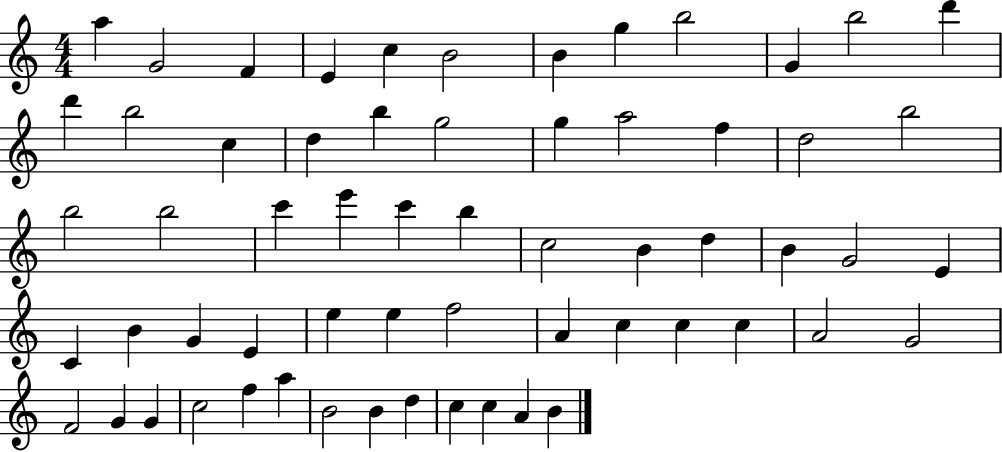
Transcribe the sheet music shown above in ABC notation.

X:1
T:
M:4/4
L:1/8
K:C
a2 G4 F2 | E2 c2 B4 | B2 g2 b4 | G2 b4 d'2 |
d'2 b4 c2 | d2 b2 g4 | g2 a4 f2 | d4 b4 |
b4 b4 | c'2 e'2 c'2 b2 | c4 B2 d2 | B2 G4 E2 |
C2 B2 G2 E2 | e2 e2 f4 | A2 c2 c2 c2 | A4 G4 |
F4 G2 G2 | c4 f2 a2 | B4 B2 d2 | c2 c2 A2 B2 |]